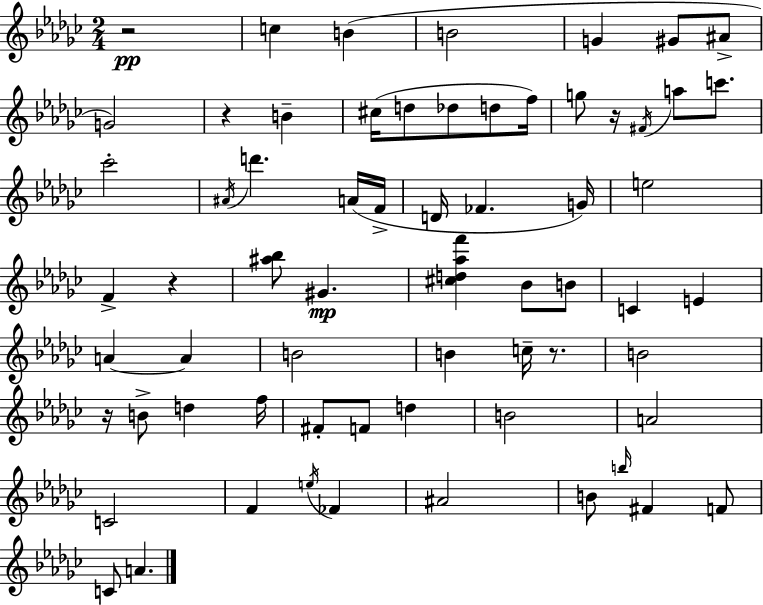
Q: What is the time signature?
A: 2/4